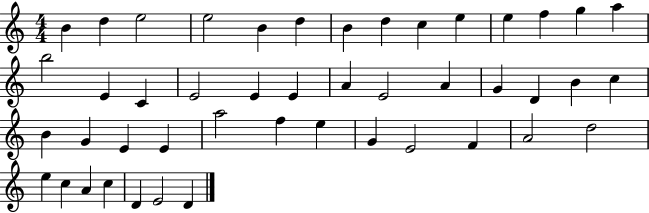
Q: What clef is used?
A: treble